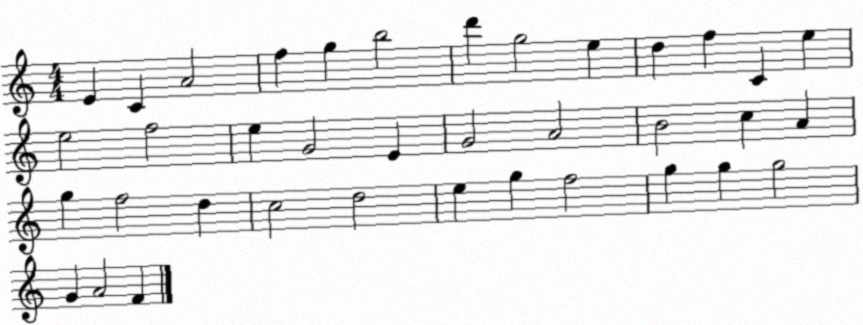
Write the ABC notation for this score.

X:1
T:
M:4/4
L:1/8
K:C
E2 C2 A4 | f2 g2 b4 | d'2 g4 e2 | d2 f2 C2 e2 |
e4 f4 | e2 G4 E2 | G4 A4 | B4 c2 A2 |
g2 f4 d2 | c4 d4 | e2 g2 f4 | g2 g2 g4 |
G2 A4 F2 |]